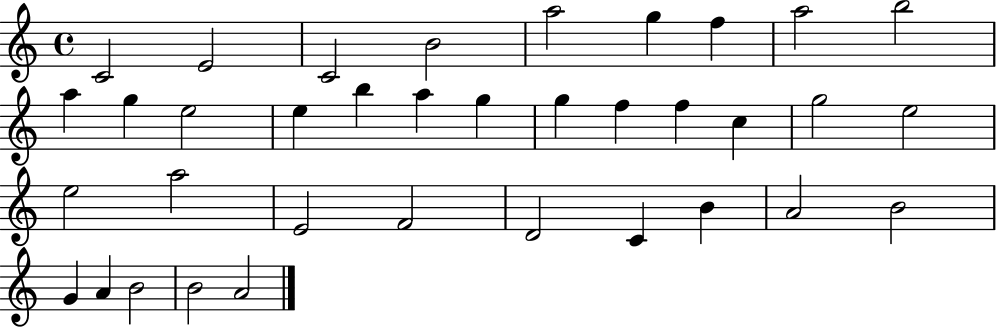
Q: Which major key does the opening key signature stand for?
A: C major